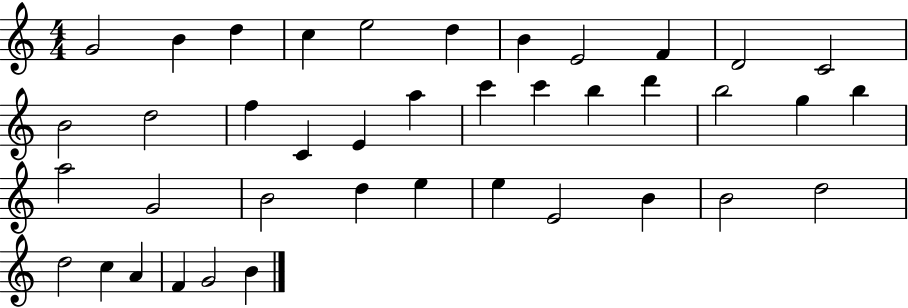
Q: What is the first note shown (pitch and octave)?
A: G4